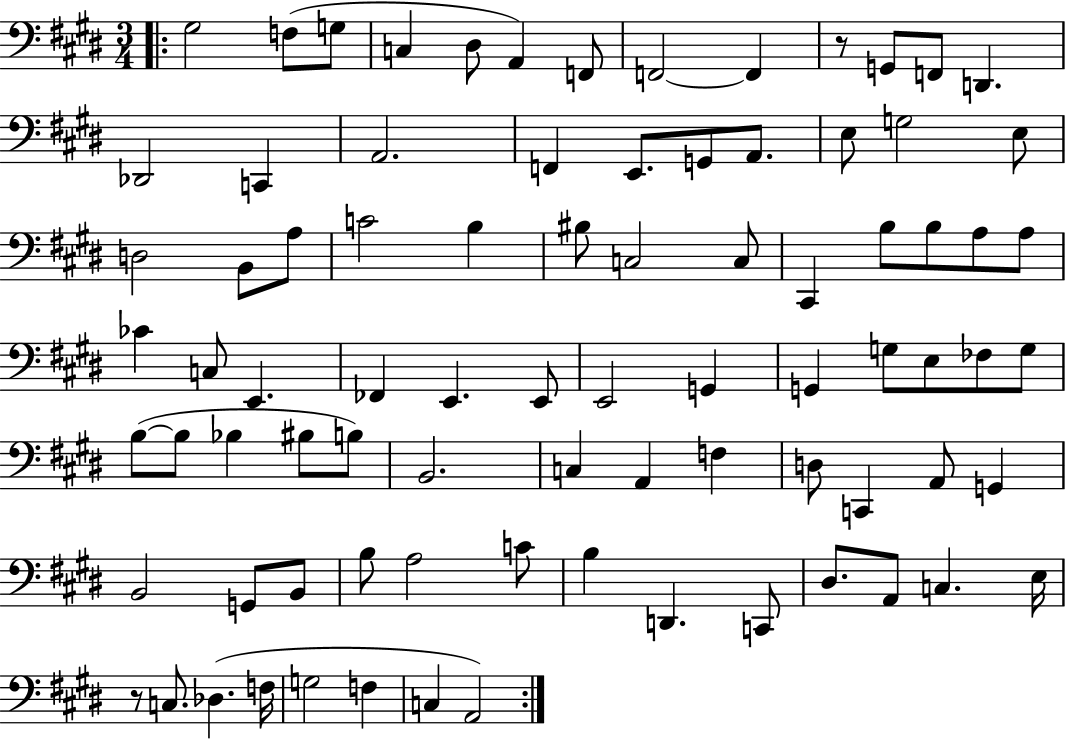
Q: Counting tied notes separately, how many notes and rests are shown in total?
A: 83